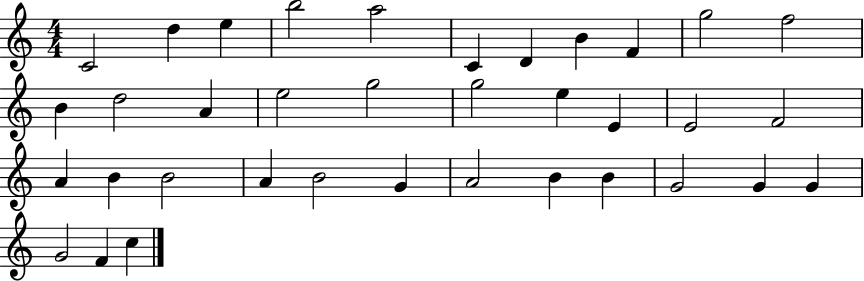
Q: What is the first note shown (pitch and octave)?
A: C4